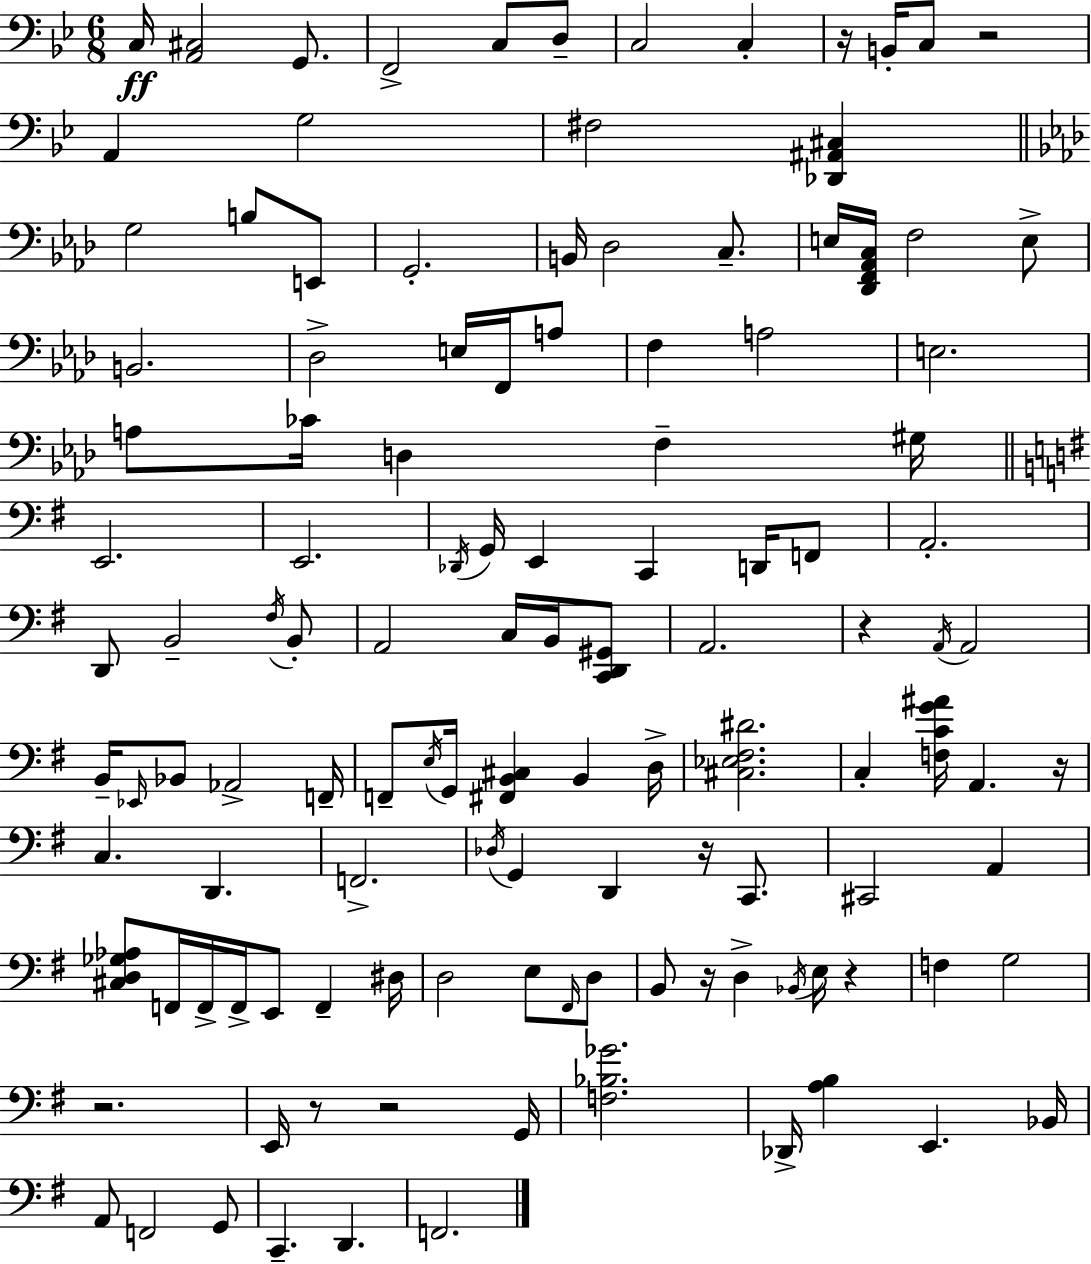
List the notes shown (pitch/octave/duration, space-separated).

C3/s [A2,C#3]/h G2/e. F2/h C3/e D3/e C3/h C3/q R/s B2/s C3/e R/h A2/q G3/h F#3/h [Db2,A#2,C#3]/q G3/h B3/e E2/e G2/h. B2/s Db3/h C3/e. E3/s [Db2,F2,Ab2,C3]/s F3/h E3/e B2/h. Db3/h E3/s F2/s A3/e F3/q A3/h E3/h. A3/e Cb4/s D3/q F3/q G#3/s E2/h. E2/h. {Db2/s} G2/s E2/q C2/q D2/s F2/e A2/h. D2/e B2/h {F#3/s} B2/e A2/h C3/s B2/s [C2,D2,G#2]/e A2/h. R/q {A2/s} A2/h B2/s {Eb2/s} Bb2/e Ab2/h F2/s F2/e {E3/s} G2/s [F#2,B2,C#3]/q B2/q D3/s [C#3,Eb3,F#3,D#4]/h. C3/q [F3,C4,G4,A#4]/s A2/q. R/s C3/q. D2/q. F2/h. {Db3/s} G2/q D2/q R/s C2/e. C#2/h A2/q [C#3,D3,Gb3,Ab3]/e F2/s F2/s F2/s E2/e F2/q D#3/s D3/h E3/e {F#2/s} D3/e B2/e R/s D3/q {Bb2/s} E3/s R/q F3/q G3/h R/h. E2/s R/e R/h G2/s [F3,Bb3,Gb4]/h. Db2/s [A3,B3]/q E2/q. Bb2/s A2/e F2/h G2/e C2/q. D2/q. F2/h.